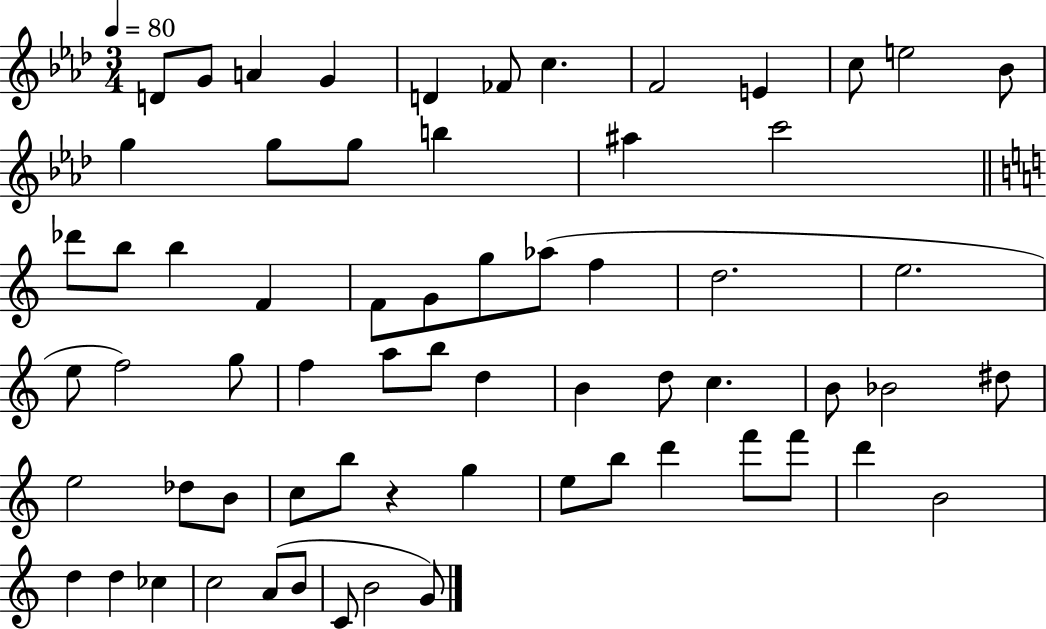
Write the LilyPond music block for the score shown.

{
  \clef treble
  \numericTimeSignature
  \time 3/4
  \key aes \major
  \tempo 4 = 80
  d'8 g'8 a'4 g'4 | d'4 fes'8 c''4. | f'2 e'4 | c''8 e''2 bes'8 | \break g''4 g''8 g''8 b''4 | ais''4 c'''2 | \bar "||" \break \key a \minor des'''8 b''8 b''4 f'4 | f'8 g'8 g''8 aes''8( f''4 | d''2. | e''2. | \break e''8 f''2) g''8 | f''4 a''8 b''8 d''4 | b'4 d''8 c''4. | b'8 bes'2 dis''8 | \break e''2 des''8 b'8 | c''8 b''8 r4 g''4 | e''8 b''8 d'''4 f'''8 f'''8 | d'''4 b'2 | \break d''4 d''4 ces''4 | c''2 a'8( b'8 | c'8 b'2 g'8) | \bar "|."
}